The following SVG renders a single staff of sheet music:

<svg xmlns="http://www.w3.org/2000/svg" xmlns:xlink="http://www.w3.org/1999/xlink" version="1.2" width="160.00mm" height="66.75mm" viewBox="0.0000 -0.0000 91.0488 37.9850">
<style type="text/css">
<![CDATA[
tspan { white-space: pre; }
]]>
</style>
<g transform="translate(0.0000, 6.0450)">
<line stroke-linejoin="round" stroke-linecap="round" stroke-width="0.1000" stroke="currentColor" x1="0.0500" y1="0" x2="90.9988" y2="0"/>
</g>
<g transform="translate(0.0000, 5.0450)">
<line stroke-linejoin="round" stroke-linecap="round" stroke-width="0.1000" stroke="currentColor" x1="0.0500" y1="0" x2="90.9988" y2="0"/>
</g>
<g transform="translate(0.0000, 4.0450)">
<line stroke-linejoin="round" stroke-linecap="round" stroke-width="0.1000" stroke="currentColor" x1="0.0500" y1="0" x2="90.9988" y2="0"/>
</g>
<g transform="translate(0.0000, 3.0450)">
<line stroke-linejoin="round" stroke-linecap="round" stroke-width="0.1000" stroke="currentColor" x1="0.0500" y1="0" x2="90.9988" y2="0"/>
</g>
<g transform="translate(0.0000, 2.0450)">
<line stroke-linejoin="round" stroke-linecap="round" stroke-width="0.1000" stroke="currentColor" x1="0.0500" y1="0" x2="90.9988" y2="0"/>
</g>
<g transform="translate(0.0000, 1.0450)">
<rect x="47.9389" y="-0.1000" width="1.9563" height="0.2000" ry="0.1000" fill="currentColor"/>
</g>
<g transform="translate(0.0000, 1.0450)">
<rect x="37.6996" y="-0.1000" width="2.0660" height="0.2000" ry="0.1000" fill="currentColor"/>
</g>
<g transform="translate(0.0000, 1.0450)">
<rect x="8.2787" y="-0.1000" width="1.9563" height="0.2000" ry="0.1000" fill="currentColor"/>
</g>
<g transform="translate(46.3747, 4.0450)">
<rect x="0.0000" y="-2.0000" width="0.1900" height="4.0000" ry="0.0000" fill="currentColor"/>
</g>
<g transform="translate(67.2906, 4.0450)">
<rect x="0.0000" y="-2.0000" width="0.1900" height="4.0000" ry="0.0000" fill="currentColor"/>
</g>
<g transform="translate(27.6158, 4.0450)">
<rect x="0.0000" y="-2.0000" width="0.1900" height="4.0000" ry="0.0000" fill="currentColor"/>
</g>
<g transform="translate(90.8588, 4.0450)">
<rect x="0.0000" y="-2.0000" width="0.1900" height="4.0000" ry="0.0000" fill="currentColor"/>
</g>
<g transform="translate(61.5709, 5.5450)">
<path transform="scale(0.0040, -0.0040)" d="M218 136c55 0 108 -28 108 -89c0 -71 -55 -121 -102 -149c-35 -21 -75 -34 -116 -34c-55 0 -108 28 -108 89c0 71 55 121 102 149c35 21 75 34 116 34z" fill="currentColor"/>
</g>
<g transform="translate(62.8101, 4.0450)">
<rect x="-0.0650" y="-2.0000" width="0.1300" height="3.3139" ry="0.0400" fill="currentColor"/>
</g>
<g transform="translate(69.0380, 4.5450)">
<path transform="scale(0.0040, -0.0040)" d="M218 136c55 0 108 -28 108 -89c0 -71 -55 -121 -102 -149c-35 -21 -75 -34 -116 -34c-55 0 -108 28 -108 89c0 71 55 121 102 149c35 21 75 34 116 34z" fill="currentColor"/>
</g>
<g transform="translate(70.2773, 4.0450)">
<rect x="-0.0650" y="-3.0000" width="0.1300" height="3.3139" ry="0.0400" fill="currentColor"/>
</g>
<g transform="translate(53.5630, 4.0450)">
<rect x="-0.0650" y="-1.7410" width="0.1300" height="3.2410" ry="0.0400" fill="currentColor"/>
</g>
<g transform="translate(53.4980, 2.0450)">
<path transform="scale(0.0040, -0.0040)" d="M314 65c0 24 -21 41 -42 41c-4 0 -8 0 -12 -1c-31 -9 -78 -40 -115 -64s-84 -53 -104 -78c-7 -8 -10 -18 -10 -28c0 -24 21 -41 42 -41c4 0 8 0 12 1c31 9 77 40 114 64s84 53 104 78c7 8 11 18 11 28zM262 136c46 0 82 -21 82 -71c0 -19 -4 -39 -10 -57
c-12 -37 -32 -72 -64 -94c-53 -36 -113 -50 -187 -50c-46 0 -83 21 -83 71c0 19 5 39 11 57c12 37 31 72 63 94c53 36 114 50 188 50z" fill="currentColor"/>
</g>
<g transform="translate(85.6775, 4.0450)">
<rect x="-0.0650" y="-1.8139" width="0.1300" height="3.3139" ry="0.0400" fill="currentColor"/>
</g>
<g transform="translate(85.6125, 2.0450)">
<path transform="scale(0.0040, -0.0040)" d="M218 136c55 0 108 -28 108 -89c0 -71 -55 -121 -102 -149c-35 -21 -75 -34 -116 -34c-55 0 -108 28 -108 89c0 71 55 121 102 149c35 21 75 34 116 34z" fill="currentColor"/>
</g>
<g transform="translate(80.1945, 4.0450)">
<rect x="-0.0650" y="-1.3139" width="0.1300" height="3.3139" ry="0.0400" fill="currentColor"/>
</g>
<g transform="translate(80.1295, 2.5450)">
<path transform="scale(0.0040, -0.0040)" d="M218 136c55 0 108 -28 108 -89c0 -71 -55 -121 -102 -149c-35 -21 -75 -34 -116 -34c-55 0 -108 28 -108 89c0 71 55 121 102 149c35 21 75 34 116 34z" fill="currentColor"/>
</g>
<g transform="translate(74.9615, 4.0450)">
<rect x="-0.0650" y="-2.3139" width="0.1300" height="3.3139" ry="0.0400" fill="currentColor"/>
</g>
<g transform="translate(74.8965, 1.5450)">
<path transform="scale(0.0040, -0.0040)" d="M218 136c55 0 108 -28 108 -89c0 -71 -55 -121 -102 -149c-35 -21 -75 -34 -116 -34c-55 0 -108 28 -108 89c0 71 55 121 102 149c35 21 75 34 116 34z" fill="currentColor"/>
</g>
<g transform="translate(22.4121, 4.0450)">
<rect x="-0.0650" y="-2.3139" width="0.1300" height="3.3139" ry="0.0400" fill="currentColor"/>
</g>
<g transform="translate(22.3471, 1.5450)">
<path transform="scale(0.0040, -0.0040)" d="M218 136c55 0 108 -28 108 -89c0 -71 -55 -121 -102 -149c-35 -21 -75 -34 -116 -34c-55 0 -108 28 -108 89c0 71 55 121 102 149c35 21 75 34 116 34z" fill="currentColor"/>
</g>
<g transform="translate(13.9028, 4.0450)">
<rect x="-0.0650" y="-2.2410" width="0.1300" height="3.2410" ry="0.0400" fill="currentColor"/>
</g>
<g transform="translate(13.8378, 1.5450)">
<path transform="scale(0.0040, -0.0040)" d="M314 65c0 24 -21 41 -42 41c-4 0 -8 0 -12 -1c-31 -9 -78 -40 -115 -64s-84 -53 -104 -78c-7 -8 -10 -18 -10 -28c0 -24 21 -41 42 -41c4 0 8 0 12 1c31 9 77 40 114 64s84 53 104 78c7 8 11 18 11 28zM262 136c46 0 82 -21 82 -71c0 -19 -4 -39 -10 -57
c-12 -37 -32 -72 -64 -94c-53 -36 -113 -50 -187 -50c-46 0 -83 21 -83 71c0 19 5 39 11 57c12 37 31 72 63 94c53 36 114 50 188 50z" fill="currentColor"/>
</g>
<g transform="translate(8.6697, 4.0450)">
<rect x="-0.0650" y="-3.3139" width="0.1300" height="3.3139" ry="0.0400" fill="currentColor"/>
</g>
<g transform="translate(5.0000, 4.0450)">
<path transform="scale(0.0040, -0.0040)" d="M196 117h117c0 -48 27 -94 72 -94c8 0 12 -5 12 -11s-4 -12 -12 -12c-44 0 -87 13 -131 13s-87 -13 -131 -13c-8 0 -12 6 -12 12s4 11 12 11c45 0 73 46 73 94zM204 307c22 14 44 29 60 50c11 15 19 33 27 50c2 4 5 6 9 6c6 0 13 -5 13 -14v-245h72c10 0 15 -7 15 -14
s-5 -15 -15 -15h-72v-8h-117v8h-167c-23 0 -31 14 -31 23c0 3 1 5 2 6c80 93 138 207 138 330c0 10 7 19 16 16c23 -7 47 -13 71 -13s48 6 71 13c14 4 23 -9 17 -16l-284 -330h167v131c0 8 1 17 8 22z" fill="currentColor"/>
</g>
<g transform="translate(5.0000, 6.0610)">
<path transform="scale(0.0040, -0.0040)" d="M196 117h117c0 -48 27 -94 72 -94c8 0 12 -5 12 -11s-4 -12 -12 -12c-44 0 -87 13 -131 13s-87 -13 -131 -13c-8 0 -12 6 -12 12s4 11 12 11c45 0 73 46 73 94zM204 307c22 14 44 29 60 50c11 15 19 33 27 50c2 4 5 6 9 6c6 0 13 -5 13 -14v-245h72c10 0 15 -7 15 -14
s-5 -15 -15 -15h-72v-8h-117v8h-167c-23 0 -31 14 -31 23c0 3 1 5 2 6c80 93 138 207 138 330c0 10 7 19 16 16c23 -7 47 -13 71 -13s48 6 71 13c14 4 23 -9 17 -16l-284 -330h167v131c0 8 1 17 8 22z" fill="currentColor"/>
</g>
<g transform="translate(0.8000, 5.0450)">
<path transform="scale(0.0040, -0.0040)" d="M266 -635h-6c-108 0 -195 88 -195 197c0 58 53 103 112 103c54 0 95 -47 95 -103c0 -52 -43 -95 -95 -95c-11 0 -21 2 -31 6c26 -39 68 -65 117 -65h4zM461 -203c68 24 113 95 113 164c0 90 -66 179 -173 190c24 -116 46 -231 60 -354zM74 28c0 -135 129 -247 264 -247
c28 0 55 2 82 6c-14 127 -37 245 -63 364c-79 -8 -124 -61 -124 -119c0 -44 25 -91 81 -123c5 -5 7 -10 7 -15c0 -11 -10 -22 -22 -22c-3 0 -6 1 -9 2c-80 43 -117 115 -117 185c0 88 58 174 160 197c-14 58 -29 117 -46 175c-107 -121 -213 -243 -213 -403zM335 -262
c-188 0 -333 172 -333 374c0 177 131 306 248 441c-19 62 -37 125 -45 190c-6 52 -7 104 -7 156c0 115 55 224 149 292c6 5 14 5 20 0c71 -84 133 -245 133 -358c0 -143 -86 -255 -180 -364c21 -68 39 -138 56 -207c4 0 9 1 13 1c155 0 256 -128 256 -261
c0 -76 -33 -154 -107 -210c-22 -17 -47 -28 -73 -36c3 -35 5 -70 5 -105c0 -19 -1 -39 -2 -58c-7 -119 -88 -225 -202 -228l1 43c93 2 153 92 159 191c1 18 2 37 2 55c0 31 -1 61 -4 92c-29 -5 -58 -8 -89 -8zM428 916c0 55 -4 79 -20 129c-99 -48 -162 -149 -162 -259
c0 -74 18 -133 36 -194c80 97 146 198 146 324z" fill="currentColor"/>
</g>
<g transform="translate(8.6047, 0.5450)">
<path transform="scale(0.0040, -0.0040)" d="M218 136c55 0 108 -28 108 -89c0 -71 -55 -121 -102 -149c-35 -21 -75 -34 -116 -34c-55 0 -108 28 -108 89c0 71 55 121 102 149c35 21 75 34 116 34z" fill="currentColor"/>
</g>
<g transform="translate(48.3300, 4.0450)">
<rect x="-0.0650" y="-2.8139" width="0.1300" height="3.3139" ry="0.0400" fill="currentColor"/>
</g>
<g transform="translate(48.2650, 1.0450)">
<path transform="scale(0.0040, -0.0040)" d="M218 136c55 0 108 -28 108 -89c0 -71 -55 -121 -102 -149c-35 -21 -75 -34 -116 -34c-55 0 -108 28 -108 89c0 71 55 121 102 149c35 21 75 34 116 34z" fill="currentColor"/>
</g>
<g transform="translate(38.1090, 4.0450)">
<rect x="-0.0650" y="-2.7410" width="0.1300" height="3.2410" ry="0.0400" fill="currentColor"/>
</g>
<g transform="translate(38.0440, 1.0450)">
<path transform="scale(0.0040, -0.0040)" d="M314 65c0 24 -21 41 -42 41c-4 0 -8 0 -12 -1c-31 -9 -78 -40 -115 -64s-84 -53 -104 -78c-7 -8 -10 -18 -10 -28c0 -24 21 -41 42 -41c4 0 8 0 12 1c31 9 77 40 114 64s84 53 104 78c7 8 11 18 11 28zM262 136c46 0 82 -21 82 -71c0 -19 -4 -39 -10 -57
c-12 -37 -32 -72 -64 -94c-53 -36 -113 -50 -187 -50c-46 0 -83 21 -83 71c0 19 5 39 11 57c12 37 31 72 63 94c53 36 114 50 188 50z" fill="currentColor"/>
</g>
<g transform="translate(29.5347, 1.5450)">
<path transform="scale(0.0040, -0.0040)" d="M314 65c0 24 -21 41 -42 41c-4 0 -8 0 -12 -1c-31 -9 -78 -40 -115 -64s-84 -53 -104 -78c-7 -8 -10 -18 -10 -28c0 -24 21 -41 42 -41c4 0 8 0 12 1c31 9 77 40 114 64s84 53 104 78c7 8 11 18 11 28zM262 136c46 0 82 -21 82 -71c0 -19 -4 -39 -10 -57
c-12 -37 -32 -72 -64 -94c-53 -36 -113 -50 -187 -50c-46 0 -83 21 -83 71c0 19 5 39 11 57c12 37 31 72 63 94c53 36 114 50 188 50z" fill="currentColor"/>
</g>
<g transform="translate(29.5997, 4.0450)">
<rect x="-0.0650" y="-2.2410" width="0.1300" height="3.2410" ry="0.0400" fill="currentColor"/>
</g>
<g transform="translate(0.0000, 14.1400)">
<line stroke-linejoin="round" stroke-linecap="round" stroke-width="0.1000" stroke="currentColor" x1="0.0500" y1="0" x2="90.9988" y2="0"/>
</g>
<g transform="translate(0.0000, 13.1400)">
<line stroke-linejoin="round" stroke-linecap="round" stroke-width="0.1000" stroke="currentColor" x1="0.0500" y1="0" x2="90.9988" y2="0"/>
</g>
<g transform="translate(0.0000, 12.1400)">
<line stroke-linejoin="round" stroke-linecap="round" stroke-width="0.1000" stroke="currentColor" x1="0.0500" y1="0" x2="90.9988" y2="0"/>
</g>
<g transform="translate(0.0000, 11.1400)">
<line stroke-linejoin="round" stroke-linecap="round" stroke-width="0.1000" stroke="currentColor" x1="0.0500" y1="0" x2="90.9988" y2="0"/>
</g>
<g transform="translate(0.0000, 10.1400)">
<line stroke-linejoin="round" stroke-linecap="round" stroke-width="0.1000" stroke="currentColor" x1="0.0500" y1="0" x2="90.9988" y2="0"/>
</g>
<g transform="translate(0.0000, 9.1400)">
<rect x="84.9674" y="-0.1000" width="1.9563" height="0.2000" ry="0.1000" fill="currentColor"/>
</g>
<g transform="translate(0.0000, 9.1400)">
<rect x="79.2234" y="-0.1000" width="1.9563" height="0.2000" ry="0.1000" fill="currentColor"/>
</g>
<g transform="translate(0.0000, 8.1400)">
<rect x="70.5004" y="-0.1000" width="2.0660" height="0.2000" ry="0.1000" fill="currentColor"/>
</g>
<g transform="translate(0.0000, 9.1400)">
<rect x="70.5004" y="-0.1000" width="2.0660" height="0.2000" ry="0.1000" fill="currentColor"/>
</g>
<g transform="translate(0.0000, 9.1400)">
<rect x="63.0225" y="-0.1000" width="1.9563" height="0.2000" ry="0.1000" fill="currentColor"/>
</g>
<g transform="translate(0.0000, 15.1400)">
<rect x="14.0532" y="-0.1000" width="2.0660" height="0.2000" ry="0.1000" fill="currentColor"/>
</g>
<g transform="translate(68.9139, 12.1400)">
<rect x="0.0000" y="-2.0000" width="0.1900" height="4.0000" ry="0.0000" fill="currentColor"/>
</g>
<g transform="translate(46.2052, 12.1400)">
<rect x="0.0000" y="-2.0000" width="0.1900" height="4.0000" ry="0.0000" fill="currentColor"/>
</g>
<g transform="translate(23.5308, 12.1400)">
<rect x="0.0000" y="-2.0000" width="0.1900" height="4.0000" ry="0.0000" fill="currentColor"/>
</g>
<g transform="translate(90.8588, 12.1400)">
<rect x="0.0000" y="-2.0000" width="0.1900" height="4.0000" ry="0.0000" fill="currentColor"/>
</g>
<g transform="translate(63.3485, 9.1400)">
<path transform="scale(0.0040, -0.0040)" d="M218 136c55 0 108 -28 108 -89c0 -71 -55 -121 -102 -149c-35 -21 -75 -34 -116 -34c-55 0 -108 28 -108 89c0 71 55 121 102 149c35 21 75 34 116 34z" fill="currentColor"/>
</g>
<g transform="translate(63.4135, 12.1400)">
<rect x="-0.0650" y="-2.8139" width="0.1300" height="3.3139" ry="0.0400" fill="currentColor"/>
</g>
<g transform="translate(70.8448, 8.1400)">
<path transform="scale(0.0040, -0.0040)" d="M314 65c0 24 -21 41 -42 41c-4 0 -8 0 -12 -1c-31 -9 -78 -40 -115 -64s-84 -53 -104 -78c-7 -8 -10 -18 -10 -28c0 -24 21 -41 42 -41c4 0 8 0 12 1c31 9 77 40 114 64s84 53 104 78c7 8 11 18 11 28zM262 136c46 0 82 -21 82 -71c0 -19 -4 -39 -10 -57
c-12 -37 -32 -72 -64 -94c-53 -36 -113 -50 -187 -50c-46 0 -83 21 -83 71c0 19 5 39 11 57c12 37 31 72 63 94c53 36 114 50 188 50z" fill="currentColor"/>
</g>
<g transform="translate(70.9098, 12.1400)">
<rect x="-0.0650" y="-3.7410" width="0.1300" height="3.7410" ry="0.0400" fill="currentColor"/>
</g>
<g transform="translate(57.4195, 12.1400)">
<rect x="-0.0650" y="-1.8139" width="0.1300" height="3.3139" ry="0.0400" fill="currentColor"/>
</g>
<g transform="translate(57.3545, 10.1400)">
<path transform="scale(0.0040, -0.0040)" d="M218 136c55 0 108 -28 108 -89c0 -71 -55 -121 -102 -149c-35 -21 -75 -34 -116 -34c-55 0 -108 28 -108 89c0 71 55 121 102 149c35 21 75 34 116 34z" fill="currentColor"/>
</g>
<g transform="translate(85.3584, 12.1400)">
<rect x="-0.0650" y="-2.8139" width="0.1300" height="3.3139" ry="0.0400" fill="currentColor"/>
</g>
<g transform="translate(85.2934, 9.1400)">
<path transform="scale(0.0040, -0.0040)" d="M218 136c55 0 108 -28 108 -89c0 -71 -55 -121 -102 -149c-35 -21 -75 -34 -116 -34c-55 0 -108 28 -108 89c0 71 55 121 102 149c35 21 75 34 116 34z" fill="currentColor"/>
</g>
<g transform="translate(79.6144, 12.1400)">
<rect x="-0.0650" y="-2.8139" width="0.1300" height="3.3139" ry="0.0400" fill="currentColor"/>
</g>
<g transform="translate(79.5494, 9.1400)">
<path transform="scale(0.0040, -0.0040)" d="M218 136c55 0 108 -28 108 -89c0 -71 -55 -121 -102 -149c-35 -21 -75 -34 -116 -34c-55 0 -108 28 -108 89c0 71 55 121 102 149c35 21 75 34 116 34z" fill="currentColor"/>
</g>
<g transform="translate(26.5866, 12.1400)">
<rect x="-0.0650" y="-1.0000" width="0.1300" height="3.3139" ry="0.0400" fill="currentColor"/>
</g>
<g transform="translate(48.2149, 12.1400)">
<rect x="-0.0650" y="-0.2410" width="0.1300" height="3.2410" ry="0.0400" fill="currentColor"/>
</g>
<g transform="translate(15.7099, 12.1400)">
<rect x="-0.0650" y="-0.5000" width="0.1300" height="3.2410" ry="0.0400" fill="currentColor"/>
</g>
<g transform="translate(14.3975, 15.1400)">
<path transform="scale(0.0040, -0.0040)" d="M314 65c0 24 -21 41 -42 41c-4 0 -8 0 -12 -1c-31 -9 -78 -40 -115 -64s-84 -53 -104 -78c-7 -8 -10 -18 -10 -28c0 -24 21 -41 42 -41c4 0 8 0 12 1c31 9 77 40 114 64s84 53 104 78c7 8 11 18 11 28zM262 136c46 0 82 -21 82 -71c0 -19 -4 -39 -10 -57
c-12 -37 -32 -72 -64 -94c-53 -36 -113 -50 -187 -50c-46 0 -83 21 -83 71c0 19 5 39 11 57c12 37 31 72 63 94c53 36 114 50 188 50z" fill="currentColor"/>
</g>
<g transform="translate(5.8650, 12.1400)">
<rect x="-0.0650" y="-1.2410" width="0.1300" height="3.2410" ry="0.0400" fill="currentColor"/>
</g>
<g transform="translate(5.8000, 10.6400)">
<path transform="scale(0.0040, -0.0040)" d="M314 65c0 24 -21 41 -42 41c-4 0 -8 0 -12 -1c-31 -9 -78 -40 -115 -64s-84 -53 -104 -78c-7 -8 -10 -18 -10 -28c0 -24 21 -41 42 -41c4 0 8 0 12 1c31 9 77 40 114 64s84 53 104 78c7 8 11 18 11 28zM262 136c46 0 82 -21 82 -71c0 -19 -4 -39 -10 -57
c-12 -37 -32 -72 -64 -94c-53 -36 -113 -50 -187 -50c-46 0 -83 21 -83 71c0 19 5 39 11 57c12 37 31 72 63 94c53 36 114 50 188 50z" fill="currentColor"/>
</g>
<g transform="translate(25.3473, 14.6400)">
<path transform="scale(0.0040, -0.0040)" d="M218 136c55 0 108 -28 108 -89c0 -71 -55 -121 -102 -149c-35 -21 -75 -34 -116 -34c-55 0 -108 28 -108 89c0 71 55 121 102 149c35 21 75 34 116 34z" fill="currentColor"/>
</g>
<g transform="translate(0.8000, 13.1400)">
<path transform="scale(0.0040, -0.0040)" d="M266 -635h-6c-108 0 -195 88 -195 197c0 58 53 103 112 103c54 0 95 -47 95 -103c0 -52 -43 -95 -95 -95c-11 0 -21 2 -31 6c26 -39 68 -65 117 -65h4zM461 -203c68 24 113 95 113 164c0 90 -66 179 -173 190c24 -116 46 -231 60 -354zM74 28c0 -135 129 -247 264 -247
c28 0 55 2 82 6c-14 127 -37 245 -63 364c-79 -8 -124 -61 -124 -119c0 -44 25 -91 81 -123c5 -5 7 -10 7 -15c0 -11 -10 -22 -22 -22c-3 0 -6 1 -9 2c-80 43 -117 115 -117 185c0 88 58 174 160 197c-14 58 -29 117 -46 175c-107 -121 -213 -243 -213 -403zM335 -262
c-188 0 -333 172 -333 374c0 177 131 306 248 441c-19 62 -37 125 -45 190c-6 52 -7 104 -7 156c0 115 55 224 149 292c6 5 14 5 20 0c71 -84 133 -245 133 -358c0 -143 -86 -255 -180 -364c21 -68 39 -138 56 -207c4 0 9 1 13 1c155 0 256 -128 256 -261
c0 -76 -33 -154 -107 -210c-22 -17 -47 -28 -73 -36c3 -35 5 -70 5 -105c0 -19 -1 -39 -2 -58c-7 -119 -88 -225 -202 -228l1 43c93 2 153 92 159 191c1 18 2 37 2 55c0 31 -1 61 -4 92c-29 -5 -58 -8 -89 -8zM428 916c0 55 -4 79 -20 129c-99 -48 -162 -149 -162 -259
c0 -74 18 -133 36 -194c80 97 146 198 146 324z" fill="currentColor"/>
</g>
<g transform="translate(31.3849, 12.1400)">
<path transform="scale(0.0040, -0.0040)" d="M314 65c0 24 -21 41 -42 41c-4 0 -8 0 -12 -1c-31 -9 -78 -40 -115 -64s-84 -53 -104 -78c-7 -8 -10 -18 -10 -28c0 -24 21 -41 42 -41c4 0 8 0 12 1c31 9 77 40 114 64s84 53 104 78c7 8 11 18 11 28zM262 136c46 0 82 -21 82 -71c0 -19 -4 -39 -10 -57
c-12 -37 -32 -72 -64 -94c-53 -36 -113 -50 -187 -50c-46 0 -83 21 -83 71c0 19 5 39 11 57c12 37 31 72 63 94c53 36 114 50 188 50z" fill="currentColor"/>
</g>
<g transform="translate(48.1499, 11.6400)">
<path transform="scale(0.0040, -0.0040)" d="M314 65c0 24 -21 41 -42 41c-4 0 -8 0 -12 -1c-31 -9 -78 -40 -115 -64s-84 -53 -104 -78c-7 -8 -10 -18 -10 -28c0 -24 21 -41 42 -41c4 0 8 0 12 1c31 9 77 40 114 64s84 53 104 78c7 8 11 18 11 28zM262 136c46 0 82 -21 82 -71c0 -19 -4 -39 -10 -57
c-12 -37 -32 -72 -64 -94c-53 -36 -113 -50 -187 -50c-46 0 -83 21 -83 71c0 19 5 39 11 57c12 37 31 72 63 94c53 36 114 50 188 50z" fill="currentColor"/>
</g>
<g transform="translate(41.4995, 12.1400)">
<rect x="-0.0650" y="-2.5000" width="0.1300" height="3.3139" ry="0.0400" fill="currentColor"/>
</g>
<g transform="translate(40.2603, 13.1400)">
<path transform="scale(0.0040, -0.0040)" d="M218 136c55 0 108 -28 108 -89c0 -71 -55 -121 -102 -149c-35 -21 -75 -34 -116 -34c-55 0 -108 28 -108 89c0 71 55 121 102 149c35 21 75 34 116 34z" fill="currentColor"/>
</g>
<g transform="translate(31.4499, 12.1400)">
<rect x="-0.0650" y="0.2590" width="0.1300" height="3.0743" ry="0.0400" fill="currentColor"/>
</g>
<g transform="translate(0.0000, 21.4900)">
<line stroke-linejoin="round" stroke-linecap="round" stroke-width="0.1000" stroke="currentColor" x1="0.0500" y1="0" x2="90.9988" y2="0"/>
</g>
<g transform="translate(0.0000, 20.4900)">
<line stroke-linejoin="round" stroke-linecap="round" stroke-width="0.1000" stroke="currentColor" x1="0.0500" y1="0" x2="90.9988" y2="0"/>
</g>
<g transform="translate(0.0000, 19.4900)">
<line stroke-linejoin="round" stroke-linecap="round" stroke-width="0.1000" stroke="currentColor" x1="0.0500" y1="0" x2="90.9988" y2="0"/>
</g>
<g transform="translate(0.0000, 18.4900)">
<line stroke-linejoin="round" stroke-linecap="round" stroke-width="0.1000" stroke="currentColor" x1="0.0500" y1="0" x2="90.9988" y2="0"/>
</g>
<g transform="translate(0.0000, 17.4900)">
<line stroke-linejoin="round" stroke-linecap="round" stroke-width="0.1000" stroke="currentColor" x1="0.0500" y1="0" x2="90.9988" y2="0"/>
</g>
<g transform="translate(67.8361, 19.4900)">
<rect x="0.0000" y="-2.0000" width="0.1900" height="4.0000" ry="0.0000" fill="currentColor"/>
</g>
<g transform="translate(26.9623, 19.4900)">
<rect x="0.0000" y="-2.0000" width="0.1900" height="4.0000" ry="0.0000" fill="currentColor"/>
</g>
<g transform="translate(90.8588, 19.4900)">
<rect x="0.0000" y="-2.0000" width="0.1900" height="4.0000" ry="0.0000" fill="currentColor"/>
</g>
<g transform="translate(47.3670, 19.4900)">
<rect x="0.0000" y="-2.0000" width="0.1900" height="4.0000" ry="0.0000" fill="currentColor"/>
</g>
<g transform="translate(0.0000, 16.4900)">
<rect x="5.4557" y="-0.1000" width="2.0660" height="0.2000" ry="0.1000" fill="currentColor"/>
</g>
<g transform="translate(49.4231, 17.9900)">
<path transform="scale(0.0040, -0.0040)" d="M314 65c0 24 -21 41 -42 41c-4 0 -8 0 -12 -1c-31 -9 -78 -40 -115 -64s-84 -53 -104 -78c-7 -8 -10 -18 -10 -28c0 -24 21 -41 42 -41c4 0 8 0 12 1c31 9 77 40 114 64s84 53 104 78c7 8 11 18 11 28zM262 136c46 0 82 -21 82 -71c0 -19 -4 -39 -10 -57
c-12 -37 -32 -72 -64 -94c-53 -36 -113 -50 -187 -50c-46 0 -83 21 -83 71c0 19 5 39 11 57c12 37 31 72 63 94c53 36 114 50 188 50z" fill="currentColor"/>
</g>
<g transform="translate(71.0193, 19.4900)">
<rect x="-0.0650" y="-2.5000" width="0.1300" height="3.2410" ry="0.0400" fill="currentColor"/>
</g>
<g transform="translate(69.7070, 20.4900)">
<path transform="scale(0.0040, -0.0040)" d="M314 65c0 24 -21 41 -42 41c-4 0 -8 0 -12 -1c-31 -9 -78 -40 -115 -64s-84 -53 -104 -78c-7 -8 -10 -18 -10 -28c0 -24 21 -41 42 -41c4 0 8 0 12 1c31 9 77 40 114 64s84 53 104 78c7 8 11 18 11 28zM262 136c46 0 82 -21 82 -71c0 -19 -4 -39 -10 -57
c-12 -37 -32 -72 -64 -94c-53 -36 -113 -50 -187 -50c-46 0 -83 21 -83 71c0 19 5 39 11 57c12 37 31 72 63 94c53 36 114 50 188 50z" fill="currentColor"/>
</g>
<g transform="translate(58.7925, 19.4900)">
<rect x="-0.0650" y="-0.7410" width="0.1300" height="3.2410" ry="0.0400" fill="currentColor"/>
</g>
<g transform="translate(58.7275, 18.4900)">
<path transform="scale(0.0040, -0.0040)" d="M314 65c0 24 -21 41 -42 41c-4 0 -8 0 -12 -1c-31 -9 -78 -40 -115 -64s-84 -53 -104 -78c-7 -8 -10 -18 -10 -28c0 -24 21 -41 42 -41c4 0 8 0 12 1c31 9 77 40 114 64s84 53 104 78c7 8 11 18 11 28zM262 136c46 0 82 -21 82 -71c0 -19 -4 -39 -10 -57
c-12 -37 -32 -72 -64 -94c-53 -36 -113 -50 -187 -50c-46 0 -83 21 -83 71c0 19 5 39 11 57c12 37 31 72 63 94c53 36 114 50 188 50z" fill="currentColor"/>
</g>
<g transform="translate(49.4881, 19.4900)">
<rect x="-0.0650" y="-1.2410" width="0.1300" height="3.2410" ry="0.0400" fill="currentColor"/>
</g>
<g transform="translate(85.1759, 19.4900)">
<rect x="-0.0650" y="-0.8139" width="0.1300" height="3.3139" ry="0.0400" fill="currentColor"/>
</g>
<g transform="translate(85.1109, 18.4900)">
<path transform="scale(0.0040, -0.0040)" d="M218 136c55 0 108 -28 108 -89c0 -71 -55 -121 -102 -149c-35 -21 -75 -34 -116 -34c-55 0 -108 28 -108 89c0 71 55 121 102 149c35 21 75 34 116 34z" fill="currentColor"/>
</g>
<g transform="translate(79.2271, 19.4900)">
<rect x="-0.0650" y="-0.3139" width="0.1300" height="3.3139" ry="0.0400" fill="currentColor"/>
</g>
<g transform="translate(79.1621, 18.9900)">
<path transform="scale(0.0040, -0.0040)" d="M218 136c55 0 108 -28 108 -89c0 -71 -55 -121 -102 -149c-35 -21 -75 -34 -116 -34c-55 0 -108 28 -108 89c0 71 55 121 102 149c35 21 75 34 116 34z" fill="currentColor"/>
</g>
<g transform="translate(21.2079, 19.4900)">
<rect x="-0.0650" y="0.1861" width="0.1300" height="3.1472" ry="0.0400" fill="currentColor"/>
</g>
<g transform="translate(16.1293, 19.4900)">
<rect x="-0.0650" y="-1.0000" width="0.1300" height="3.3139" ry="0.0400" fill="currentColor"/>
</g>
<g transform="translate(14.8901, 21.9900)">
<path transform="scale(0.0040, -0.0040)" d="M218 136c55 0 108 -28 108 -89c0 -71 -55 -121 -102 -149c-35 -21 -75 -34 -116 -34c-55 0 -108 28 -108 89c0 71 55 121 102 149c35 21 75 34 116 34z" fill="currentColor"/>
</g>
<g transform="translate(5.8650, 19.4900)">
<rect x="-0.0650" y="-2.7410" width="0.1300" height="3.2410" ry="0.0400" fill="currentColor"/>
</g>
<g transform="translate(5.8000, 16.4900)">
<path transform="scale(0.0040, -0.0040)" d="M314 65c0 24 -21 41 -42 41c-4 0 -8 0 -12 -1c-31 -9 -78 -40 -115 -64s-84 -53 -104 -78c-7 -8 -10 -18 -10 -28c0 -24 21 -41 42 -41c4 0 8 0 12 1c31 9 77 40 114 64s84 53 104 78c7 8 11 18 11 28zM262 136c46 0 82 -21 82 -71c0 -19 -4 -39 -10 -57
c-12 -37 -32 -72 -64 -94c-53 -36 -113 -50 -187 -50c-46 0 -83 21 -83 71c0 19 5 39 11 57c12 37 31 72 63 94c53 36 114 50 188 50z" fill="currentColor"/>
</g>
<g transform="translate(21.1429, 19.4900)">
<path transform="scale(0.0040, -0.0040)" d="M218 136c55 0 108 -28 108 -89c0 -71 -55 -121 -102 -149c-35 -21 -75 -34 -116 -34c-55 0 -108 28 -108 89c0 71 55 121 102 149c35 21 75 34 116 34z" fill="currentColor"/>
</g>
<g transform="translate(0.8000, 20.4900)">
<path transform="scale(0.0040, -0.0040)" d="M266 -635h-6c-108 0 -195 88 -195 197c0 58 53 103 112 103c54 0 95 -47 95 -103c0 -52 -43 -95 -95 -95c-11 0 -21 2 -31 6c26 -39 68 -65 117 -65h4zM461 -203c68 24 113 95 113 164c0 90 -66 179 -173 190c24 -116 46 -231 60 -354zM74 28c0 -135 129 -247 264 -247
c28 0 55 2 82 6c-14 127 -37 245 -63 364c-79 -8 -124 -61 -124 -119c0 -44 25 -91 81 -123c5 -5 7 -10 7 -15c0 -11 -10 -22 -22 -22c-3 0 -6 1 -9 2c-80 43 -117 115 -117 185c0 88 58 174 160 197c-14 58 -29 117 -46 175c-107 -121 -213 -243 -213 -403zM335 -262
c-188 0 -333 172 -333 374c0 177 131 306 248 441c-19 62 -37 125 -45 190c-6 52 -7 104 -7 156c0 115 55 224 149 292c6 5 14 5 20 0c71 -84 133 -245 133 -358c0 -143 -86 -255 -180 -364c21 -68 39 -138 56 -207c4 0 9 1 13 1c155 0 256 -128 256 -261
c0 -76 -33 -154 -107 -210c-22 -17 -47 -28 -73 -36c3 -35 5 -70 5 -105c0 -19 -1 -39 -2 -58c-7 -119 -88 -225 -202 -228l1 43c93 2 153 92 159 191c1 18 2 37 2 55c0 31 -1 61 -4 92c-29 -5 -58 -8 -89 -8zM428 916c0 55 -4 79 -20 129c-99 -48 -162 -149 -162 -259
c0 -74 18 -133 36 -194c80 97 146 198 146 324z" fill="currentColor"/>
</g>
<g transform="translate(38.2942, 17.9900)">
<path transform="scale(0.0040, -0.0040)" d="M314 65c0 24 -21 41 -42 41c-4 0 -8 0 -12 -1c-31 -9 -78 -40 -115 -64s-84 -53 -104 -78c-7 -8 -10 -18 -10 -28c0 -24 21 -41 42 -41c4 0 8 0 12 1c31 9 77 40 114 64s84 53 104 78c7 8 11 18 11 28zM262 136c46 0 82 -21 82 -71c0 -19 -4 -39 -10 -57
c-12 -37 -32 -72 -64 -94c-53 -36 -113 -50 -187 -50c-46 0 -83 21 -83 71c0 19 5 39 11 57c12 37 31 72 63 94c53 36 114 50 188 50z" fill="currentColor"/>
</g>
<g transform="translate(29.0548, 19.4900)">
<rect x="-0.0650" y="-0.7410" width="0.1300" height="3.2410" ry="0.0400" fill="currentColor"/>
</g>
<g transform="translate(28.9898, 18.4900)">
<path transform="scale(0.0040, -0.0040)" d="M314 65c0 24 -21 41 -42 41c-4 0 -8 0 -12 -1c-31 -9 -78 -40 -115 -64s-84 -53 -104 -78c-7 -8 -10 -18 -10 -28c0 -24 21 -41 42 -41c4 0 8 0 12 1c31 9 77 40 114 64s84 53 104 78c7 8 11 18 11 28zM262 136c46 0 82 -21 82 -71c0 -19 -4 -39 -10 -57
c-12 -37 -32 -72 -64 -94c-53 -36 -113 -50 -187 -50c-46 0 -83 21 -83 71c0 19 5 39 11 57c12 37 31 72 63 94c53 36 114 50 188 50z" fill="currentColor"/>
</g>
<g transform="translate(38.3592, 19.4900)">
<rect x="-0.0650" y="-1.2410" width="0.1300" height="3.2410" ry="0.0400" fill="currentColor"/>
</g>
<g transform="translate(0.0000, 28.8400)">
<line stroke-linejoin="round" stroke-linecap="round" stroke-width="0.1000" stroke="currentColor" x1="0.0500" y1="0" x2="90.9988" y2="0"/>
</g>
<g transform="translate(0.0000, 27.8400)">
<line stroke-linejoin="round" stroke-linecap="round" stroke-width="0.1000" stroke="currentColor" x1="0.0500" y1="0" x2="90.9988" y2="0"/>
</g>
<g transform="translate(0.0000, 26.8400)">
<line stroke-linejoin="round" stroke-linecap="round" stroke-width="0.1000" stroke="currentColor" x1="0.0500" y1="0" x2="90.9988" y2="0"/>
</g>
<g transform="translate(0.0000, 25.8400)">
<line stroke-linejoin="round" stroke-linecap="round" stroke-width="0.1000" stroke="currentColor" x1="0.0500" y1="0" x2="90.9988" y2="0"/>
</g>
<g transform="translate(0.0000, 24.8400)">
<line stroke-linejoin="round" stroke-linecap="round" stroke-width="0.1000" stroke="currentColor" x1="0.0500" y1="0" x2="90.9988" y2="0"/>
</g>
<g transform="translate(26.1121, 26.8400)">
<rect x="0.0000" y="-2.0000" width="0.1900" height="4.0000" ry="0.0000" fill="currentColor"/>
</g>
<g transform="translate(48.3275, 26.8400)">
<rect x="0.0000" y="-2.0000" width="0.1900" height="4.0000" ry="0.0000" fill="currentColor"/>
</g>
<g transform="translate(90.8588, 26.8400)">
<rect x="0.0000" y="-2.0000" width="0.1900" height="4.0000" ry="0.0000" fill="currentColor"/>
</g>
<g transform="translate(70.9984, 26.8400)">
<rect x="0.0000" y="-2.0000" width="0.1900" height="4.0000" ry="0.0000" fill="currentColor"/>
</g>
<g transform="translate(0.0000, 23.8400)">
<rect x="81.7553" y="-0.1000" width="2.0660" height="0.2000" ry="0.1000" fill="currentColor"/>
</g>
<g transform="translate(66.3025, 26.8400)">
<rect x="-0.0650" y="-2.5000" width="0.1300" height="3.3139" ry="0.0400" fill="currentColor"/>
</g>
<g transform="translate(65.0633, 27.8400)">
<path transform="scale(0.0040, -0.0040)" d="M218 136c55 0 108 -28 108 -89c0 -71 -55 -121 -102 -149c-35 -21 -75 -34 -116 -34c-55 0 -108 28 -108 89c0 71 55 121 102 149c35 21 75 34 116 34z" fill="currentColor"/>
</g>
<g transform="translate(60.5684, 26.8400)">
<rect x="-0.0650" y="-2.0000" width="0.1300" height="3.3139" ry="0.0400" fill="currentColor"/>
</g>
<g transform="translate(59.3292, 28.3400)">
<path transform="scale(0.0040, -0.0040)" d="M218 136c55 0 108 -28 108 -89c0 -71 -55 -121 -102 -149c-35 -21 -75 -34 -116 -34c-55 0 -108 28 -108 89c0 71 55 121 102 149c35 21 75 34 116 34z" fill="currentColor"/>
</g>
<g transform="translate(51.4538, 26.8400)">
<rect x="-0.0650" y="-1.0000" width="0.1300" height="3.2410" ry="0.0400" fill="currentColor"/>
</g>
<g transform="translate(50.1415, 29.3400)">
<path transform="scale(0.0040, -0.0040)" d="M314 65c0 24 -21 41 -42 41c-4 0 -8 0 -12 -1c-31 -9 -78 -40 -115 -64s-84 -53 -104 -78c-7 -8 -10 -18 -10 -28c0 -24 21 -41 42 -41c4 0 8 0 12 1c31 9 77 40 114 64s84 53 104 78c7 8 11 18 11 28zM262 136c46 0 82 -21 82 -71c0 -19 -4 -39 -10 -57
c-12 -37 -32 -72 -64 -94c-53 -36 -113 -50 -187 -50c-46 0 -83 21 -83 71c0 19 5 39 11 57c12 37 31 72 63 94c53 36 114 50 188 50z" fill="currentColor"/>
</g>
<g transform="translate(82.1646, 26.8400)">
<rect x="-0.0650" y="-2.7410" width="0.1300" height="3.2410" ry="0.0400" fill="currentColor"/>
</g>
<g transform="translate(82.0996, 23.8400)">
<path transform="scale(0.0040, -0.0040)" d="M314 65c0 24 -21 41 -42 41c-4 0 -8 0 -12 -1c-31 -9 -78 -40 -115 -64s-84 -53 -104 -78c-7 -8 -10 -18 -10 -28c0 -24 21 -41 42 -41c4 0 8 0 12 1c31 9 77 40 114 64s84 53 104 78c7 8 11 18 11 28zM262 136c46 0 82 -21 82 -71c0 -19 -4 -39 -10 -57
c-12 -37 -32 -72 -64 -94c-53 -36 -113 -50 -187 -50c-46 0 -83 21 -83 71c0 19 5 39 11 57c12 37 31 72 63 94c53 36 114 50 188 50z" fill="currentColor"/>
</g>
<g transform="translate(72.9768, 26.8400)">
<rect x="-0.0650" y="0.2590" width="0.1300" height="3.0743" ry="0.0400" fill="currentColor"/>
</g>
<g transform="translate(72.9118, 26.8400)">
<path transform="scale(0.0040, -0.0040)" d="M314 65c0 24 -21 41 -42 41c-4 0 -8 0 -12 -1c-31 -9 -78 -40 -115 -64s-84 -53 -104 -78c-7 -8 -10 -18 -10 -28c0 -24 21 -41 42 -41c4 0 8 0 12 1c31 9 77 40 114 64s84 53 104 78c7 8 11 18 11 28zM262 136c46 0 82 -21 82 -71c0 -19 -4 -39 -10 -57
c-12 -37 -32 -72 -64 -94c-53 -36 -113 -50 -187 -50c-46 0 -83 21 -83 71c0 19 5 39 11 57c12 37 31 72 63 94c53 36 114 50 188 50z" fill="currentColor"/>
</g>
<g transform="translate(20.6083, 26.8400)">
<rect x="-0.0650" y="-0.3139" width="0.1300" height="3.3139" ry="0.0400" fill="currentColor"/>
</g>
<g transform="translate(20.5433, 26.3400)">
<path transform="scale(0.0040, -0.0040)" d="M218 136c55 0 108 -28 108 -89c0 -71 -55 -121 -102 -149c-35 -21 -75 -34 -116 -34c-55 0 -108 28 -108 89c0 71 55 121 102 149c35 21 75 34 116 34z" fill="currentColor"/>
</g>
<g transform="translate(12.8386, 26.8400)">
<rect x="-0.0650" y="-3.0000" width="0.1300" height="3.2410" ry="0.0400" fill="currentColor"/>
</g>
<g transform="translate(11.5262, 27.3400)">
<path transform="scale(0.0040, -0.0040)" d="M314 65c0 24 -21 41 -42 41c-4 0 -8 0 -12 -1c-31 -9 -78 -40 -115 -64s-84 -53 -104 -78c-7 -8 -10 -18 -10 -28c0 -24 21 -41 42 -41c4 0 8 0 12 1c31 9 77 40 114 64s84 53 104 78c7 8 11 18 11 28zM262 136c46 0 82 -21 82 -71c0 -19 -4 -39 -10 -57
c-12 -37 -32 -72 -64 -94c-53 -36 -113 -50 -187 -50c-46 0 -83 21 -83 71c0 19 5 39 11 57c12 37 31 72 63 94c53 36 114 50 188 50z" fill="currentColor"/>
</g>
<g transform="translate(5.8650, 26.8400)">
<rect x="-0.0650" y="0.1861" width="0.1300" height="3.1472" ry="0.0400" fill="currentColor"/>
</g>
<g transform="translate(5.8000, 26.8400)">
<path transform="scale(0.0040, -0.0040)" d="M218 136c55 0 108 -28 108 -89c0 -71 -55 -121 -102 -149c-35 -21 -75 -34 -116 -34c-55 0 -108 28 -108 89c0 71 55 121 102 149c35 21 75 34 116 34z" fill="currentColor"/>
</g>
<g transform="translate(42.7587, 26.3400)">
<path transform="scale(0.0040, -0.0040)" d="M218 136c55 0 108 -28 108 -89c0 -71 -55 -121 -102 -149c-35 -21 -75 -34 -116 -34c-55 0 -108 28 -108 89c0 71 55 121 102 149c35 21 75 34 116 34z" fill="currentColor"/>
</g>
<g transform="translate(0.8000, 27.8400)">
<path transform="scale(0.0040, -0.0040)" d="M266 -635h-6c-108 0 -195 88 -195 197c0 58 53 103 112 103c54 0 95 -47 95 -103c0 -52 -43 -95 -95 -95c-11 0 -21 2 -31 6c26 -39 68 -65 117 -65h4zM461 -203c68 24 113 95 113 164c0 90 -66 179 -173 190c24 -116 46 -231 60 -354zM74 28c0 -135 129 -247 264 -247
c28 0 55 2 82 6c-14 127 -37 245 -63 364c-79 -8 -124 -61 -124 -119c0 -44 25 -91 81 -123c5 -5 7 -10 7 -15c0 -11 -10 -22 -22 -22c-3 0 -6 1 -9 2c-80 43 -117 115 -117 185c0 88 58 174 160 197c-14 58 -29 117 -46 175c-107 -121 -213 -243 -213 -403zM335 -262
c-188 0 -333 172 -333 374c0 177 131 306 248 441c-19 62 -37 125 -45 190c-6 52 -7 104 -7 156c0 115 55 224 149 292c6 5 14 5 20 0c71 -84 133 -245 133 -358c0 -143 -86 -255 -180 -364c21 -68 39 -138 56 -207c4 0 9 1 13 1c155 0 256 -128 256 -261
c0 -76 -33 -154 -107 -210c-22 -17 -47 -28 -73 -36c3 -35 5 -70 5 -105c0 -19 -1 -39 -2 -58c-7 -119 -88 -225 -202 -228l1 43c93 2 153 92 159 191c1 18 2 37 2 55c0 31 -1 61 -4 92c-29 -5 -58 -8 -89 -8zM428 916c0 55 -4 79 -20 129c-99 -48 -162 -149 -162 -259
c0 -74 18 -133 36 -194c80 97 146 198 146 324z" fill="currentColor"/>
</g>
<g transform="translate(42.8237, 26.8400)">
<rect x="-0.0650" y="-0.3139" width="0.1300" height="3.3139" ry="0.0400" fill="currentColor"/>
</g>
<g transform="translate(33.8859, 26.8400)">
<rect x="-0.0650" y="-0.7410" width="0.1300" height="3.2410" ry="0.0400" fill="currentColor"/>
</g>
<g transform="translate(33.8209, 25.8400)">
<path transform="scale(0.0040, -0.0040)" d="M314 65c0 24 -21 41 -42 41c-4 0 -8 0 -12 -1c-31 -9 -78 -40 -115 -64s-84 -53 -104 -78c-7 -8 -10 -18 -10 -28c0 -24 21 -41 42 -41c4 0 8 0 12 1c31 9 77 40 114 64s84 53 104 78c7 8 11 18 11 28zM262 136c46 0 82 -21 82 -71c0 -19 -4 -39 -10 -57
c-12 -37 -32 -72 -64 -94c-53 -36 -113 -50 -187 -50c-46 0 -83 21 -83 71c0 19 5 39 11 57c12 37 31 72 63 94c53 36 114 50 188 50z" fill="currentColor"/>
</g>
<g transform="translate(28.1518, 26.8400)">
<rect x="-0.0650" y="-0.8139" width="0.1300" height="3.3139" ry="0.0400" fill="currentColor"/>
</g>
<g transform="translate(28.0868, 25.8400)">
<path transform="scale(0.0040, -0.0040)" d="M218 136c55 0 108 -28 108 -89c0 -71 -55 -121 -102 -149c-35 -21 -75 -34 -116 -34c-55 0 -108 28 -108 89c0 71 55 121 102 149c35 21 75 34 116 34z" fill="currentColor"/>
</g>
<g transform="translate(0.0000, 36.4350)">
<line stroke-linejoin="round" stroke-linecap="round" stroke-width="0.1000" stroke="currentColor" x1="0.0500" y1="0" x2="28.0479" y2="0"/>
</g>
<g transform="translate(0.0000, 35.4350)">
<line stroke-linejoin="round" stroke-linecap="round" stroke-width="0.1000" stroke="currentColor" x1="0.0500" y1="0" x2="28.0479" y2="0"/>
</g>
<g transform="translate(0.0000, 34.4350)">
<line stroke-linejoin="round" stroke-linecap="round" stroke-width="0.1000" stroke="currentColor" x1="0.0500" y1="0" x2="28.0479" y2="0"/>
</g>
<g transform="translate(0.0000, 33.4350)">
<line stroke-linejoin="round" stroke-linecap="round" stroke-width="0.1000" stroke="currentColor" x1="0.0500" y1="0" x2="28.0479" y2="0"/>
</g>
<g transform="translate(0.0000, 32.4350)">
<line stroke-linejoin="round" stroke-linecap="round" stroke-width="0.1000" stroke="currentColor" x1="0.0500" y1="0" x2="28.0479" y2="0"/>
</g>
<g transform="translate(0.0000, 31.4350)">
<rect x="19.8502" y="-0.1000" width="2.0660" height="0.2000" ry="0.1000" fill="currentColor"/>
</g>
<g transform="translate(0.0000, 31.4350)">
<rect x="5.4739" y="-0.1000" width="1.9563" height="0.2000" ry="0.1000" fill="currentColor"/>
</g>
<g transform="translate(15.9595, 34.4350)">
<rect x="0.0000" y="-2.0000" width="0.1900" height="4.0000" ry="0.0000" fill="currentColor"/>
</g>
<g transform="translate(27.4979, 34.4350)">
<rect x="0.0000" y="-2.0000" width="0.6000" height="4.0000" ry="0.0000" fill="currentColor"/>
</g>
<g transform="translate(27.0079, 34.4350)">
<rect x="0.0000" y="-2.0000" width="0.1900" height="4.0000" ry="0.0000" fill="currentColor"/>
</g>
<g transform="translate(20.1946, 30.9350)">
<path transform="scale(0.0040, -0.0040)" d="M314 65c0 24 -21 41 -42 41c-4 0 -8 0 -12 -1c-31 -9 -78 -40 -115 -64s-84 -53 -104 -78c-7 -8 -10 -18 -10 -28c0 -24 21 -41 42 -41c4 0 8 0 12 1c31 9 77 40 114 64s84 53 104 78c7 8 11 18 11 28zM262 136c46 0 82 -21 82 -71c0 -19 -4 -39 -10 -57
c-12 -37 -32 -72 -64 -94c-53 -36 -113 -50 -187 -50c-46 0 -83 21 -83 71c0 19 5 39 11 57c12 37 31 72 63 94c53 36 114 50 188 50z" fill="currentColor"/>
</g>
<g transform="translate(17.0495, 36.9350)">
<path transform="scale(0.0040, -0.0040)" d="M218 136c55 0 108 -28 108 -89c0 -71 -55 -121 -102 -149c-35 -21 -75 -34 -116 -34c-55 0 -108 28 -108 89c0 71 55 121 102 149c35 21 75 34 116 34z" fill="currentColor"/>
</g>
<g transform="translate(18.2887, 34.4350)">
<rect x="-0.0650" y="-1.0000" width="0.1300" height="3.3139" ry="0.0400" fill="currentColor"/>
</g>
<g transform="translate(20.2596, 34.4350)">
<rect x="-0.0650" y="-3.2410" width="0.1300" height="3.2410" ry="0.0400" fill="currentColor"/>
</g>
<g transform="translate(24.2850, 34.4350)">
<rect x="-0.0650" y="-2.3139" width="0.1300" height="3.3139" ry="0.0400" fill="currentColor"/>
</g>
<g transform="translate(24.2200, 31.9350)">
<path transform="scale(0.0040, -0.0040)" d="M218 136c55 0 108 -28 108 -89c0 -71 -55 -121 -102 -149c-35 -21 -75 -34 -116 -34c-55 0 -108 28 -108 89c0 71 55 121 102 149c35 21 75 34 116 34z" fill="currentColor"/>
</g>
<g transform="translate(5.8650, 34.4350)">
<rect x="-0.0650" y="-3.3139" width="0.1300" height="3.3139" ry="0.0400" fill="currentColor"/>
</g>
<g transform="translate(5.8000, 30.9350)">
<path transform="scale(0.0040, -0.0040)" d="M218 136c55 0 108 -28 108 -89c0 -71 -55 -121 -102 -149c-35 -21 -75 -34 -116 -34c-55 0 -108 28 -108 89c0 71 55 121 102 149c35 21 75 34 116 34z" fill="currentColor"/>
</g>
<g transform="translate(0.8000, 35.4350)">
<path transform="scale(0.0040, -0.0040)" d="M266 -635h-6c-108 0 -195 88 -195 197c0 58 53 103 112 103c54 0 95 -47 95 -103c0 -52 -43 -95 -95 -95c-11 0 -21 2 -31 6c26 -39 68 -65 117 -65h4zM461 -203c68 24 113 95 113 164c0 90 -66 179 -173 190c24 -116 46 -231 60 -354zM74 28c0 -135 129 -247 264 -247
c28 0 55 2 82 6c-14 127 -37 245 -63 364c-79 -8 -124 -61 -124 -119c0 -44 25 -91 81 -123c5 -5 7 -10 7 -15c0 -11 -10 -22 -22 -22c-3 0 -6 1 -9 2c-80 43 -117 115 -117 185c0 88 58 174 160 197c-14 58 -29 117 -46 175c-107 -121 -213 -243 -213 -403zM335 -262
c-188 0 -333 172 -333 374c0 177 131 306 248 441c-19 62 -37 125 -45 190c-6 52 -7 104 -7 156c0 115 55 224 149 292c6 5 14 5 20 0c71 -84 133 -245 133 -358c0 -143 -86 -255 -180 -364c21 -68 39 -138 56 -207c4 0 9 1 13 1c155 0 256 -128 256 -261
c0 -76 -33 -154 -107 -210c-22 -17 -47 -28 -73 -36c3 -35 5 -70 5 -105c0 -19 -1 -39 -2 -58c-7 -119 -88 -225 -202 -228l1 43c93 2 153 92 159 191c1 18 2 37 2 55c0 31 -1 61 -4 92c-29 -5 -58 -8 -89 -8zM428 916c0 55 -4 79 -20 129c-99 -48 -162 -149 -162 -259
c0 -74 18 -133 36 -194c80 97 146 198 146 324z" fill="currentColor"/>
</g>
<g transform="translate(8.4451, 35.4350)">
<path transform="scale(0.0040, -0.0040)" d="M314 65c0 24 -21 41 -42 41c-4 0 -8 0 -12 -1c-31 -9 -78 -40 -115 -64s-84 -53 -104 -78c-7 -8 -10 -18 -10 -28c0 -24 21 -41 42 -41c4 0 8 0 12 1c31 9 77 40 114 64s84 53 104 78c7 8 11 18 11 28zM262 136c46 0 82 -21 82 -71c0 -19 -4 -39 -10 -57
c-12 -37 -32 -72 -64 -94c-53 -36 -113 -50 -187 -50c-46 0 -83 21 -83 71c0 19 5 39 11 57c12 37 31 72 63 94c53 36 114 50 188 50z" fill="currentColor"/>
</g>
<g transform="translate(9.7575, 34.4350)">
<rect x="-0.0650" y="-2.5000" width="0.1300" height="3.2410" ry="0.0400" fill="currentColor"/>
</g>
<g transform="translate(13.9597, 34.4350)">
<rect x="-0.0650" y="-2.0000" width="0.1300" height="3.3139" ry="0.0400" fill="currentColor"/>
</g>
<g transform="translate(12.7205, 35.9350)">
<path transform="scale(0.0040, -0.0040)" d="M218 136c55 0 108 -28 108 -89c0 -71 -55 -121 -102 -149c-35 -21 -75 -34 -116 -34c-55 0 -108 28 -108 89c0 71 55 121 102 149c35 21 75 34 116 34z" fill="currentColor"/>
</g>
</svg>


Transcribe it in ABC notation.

X:1
T:
M:4/4
L:1/8
K:C
b2 g4 g2 | g4 a4 | a2 f4 F2 | A2 g2 e2 f2 |
e4 C4 | D2 B4 G2 | c4 f2 a2 | c'4 a2 a2 |
a4 D2 B2 | d4 e4 | e4 d4 | G4 c2 d2 |
B2 A4 c2 | d2 d4 c2 | D4 F2 G2 | B4 a4 |
b2 G4 F2 | D2 b4 g2 |]